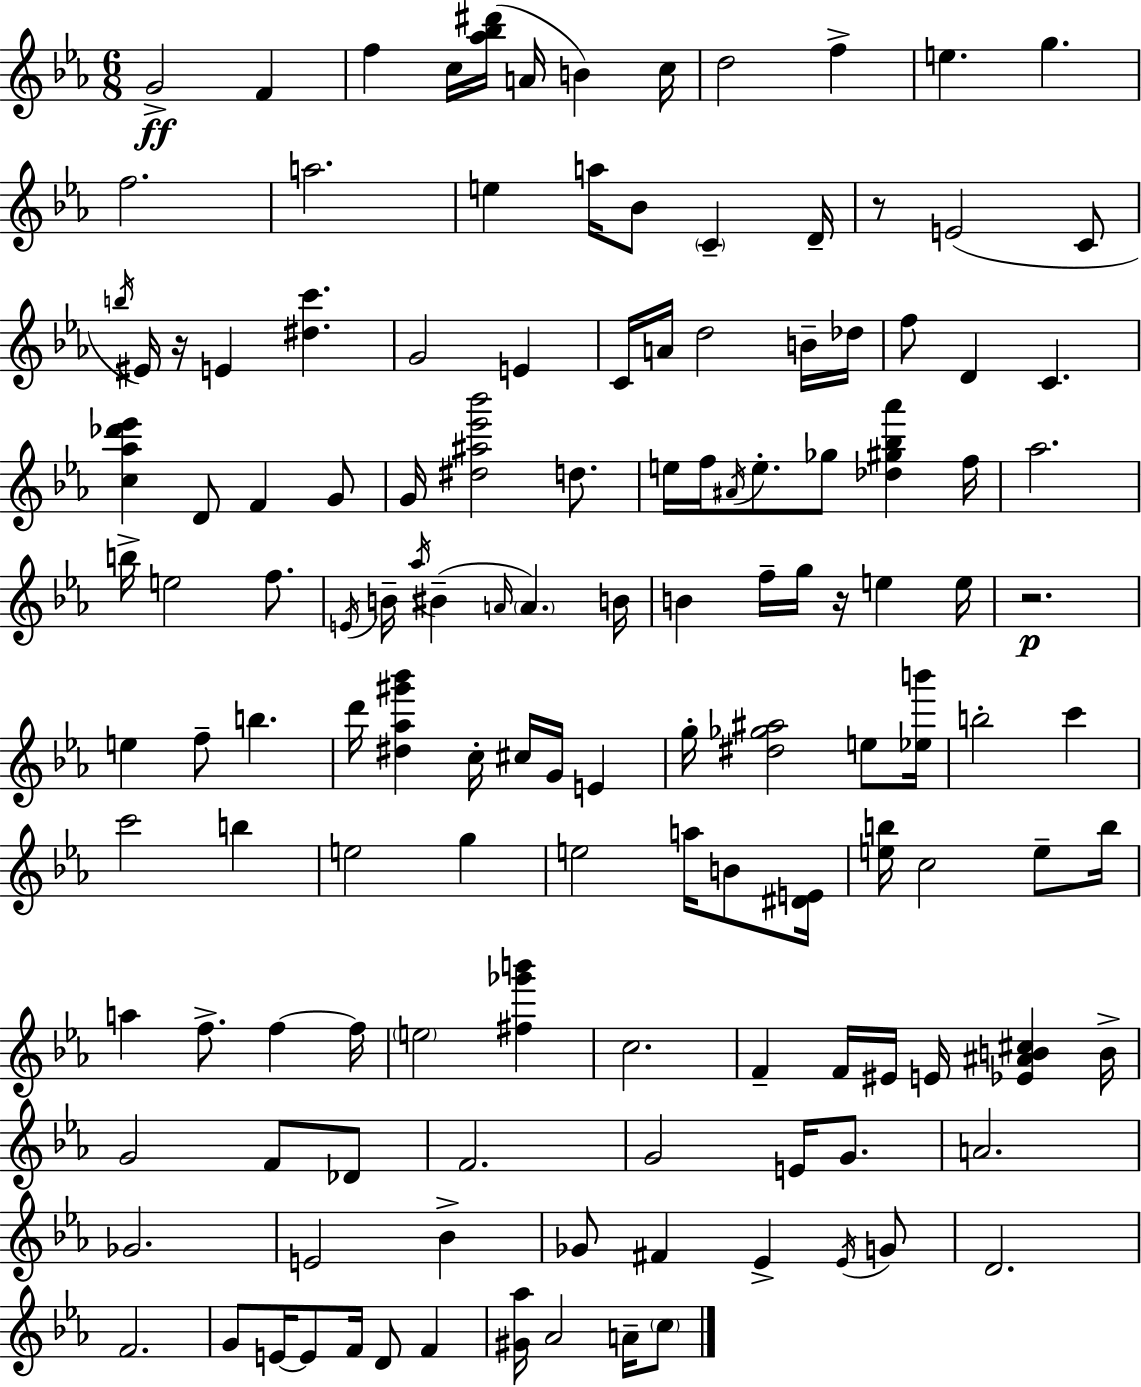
G4/h F4/q F5/q C5/s [Ab5,Bb5,D#6]/s A4/s B4/q C5/s D5/h F5/q E5/q. G5/q. F5/h. A5/h. E5/q A5/s Bb4/e C4/q D4/s R/e E4/h C4/e {B5/s} E#4/s R/s E4/q [D#5,C6]/q. G4/h E4/q C4/s A4/s D5/h B4/s Db5/s F5/e D4/q C4/q. [C5,Ab5,Db6,Eb6]/q D4/e F4/q G4/e G4/s [D#5,A#5,Eb6,Bb6]/h D5/e. E5/s F5/s {A#4/s} E5/e. Gb5/e [Db5,G#5,Bb5,Ab6]/q F5/s Ab5/h. B5/s E5/h F5/e. {E4/s} B4/s {Ab5/s} B#4/q {A4/s} A4/q. B4/s B4/q F5/s G5/s R/s E5/q E5/s R/h. E5/q F5/e B5/q. D6/s [D#5,Ab5,G#6,Bb6]/q C5/s C#5/s G4/s E4/q G5/s [D#5,Gb5,A#5]/h E5/e [Eb5,B6]/s B5/h C6/q C6/h B5/q E5/h G5/q E5/h A5/s B4/e [D#4,E4]/s [E5,B5]/s C5/h E5/e B5/s A5/q F5/e. F5/q F5/s E5/h [F#5,Gb6,B6]/q C5/h. F4/q F4/s E#4/s E4/s [Eb4,A#4,B4,C#5]/q B4/s G4/h F4/e Db4/e F4/h. G4/h E4/s G4/e. A4/h. Gb4/h. E4/h Bb4/q Gb4/e F#4/q Eb4/q {Eb4/s} G4/e D4/h. F4/h. G4/e E4/s E4/e F4/s D4/e F4/q [G#4,Ab5]/s Ab4/h A4/s C5/e